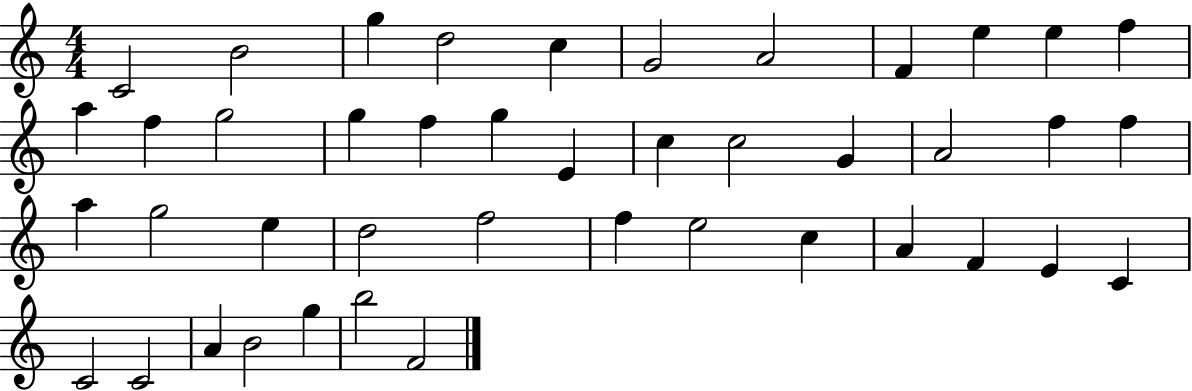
C4/h B4/h G5/q D5/h C5/q G4/h A4/h F4/q E5/q E5/q F5/q A5/q F5/q G5/h G5/q F5/q G5/q E4/q C5/q C5/h G4/q A4/h F5/q F5/q A5/q G5/h E5/q D5/h F5/h F5/q E5/h C5/q A4/q F4/q E4/q C4/q C4/h C4/h A4/q B4/h G5/q B5/h F4/h